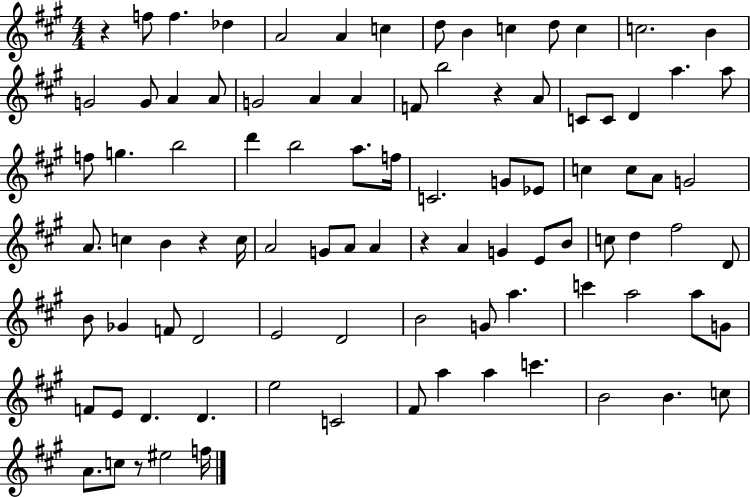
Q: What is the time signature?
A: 4/4